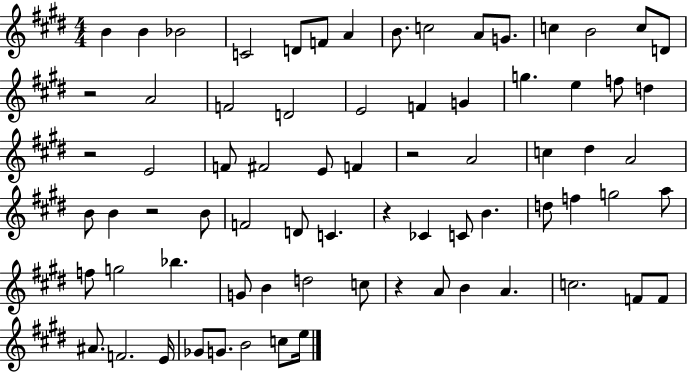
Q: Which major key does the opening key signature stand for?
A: E major